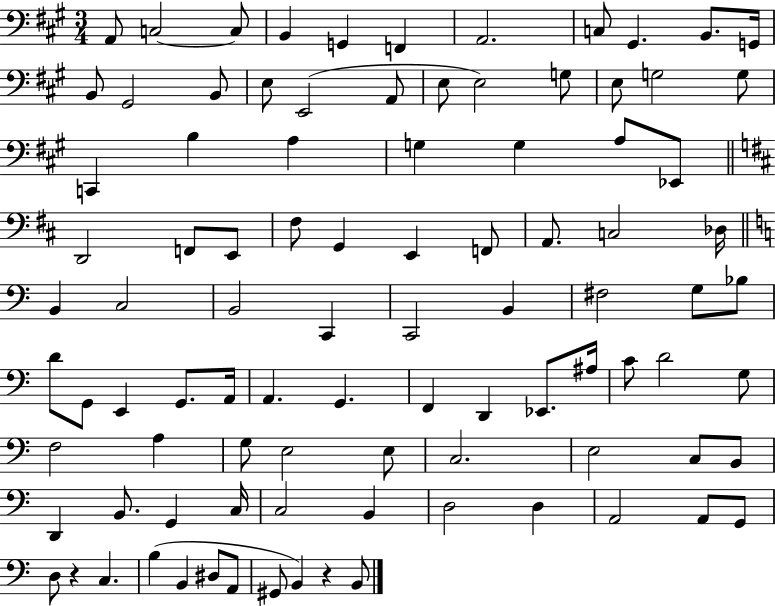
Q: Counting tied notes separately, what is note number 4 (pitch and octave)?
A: B2